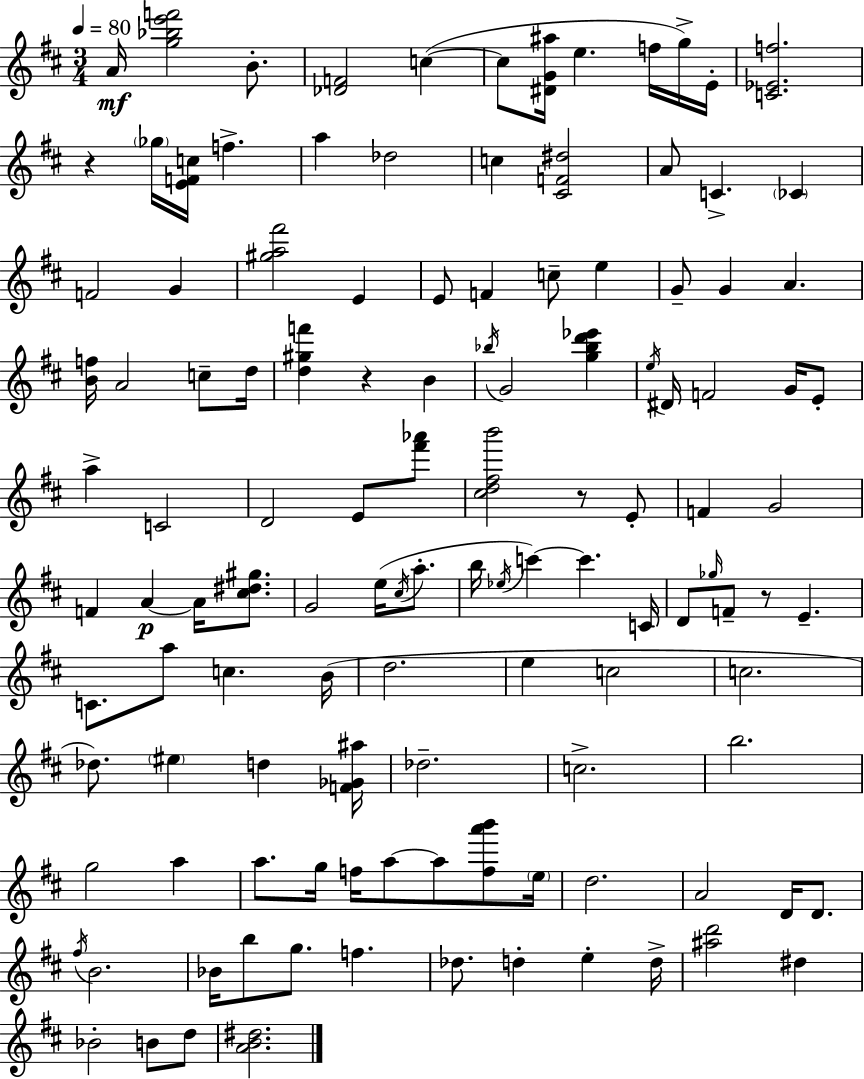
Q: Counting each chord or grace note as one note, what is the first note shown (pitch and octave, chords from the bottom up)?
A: A4